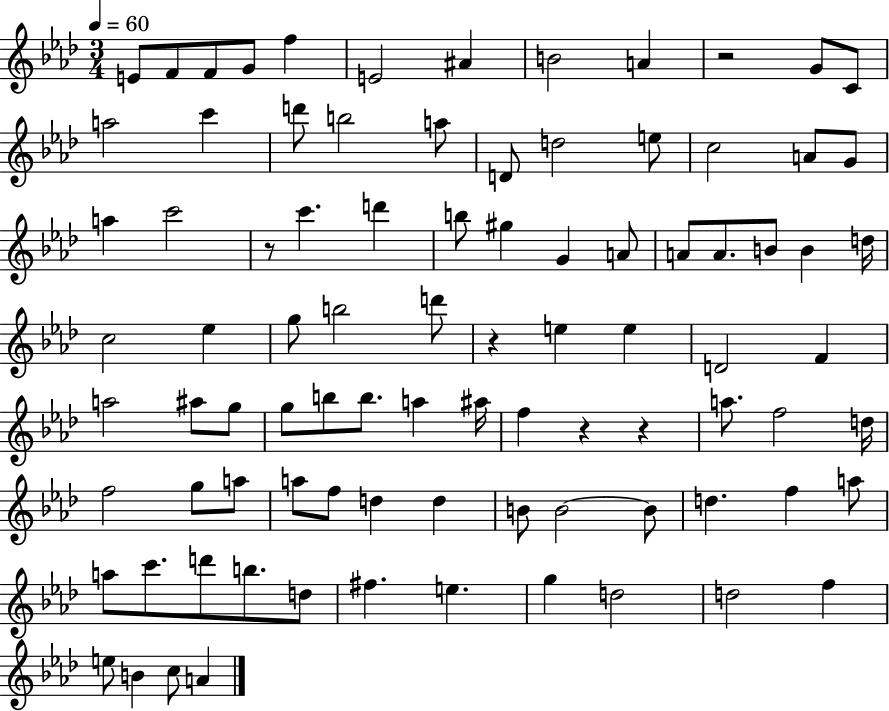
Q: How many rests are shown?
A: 5